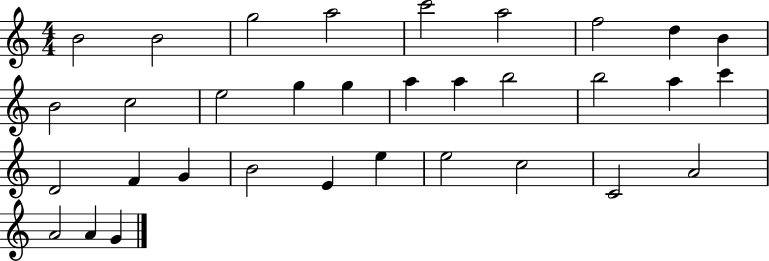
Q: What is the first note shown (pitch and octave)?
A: B4